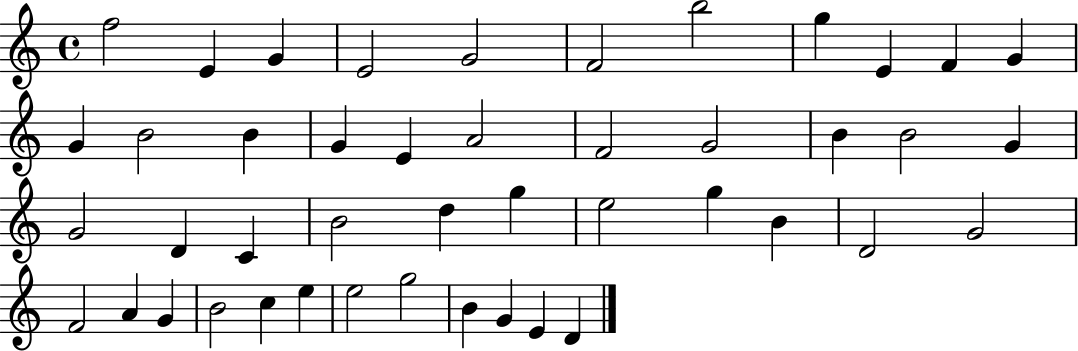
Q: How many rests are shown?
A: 0